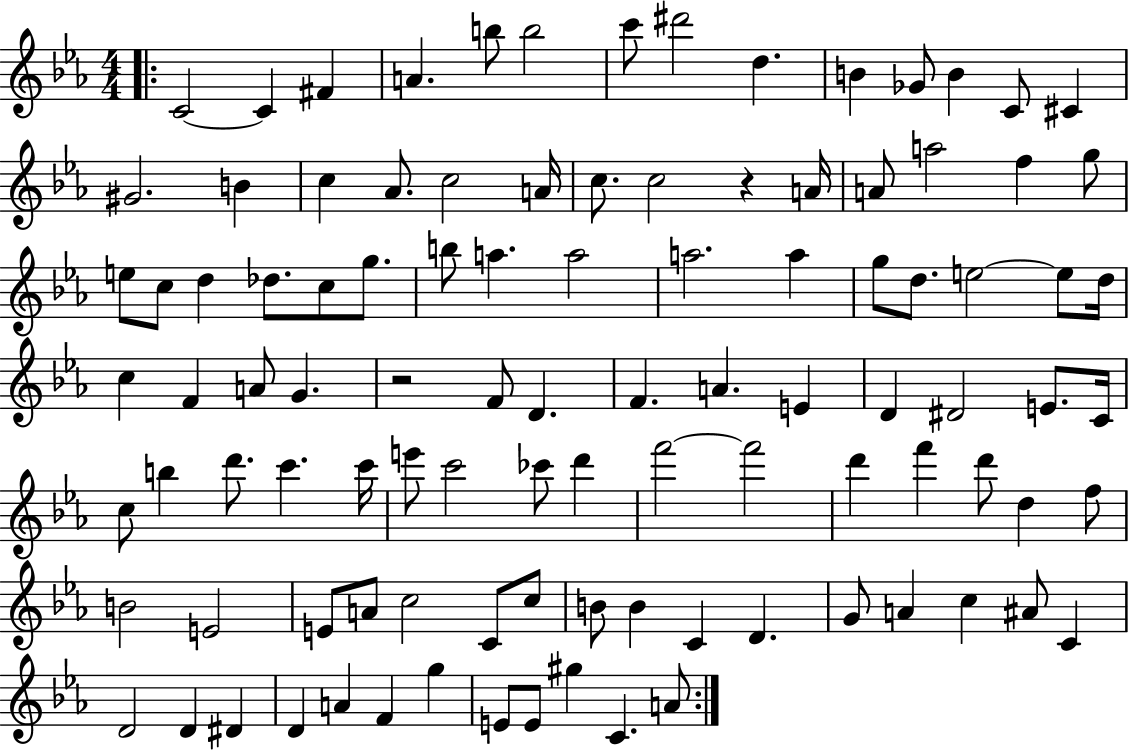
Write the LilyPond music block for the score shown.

{
  \clef treble
  \numericTimeSignature
  \time 4/4
  \key ees \major
  \repeat volta 2 { \bar ".|:" c'2~ c'4 fis'4 | a'4. b''8 b''2 | c'''8 dis'''2 d''4. | b'4 ges'8 b'4 c'8 cis'4 | \break gis'2. b'4 | c''4 aes'8. c''2 a'16 | c''8. c''2 r4 a'16 | a'8 a''2 f''4 g''8 | \break e''8 c''8 d''4 des''8. c''8 g''8. | b''8 a''4. a''2 | a''2. a''4 | g''8 d''8. e''2~ e''8 d''16 | \break c''4 f'4 a'8 g'4. | r2 f'8 d'4. | f'4. a'4. e'4 | d'4 dis'2 e'8. c'16 | \break c''8 b''4 d'''8. c'''4. c'''16 | e'''8 c'''2 ces'''8 d'''4 | f'''2~ f'''2 | d'''4 f'''4 d'''8 d''4 f''8 | \break b'2 e'2 | e'8 a'8 c''2 c'8 c''8 | b'8 b'4 c'4 d'4. | g'8 a'4 c''4 ais'8 c'4 | \break d'2 d'4 dis'4 | d'4 a'4 f'4 g''4 | e'8 e'8 gis''4 c'4. a'8 | }
}